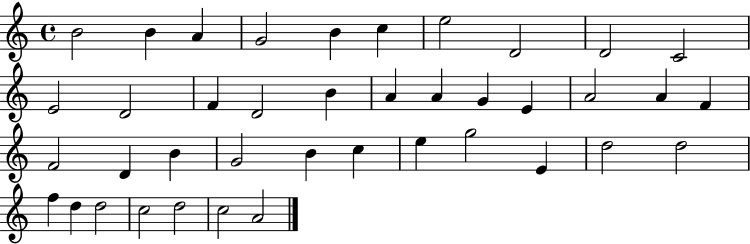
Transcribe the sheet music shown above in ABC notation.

X:1
T:
M:C
L:1/8
K:C
B4 B2 A2 | G4 B2 c2 | e4 D4 | D4 C4 |
E4 D4 | F2 D4 B2 | A2 A2 G2 E2 | A4 A2 F2 |
F4 D2 B2 | G4 B2 c2 | e2 g4 E2 | d4 d4 |
f2 d2 d4 | c4 d4 | c4 A4 |]